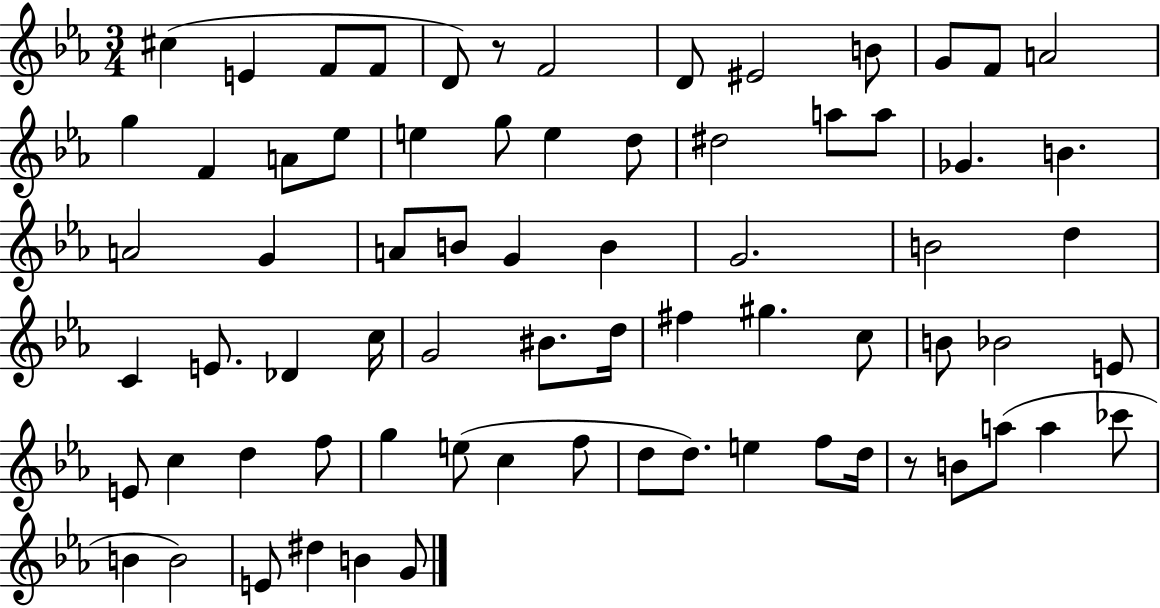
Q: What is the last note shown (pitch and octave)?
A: G4